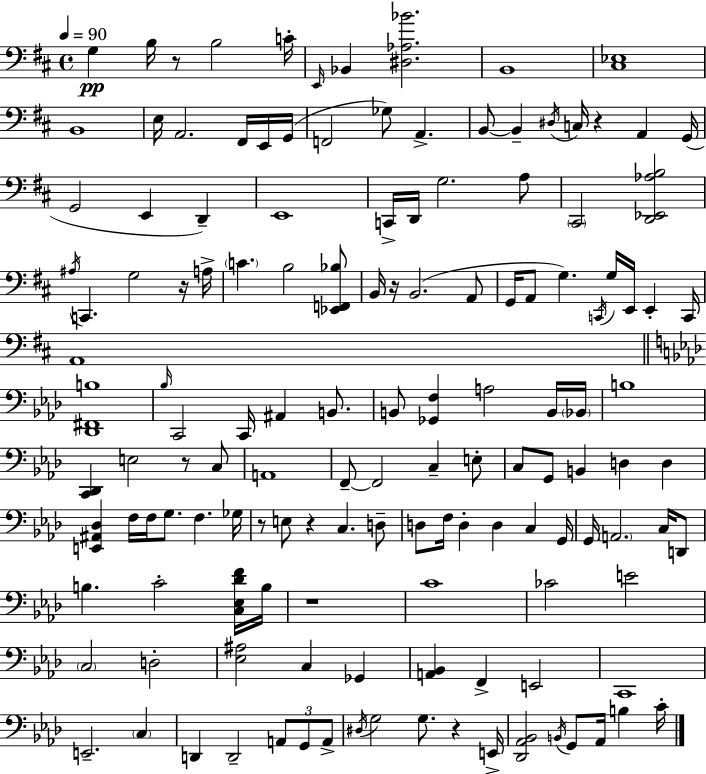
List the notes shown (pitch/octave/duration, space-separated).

G3/q B3/s R/e B3/h C4/s {E2/s} Bb2/q [D#3,Ab3,Bb4]/h. B2/w [C#3,Eb3]/w B2/w E3/s A2/h. F#2/s E2/s G2/s F2/h Gb3/e A2/q. B2/e B2/q {D#3/s} C3/s R/q A2/q G2/s G2/h E2/q D2/q E2/w C2/s D2/s G3/h. A3/e C#2/h [D2,Eb2,Ab3,B3]/h {A#3/s} C2/q. G3/h R/s A3/s C4/q. B3/h [Eb2,F2,Bb3]/e B2/s R/s B2/h. A2/e G2/s A2/e G3/q. {C2/s} G3/s E2/s E2/q C2/s A2/w [Db2,F#2,B3]/w {Bb3/s} C2/h C2/s A#2/q B2/e. B2/e [Gb2,F3]/q A3/h B2/s Bb2/s B3/w [C2,Db2]/q E3/h R/e C3/e A2/w F2/e F2/h C3/q E3/e C3/e G2/e B2/q D3/q D3/q [E2,A#2,Db3]/q F3/s F3/s G3/e. F3/q. Gb3/s R/e E3/e R/q C3/q. D3/e D3/e F3/s D3/q D3/q C3/q G2/s G2/s A2/h. C3/s D2/e B3/q. C4/h [C3,Eb3,Db4,F4]/s B3/s R/w C4/w Cb4/h E4/h C3/h D3/h [Eb3,A#3]/h C3/q Gb2/q [A2,Bb2]/q F2/q E2/h C2/w E2/h. C3/q D2/q D2/h 3(A2/e G2/e A2/e) {D#3/s} G3/h G3/e. R/q E2/s [Db2,Ab2,Bb2]/h {B2/s} G2/e Ab2/s B3/q C4/s